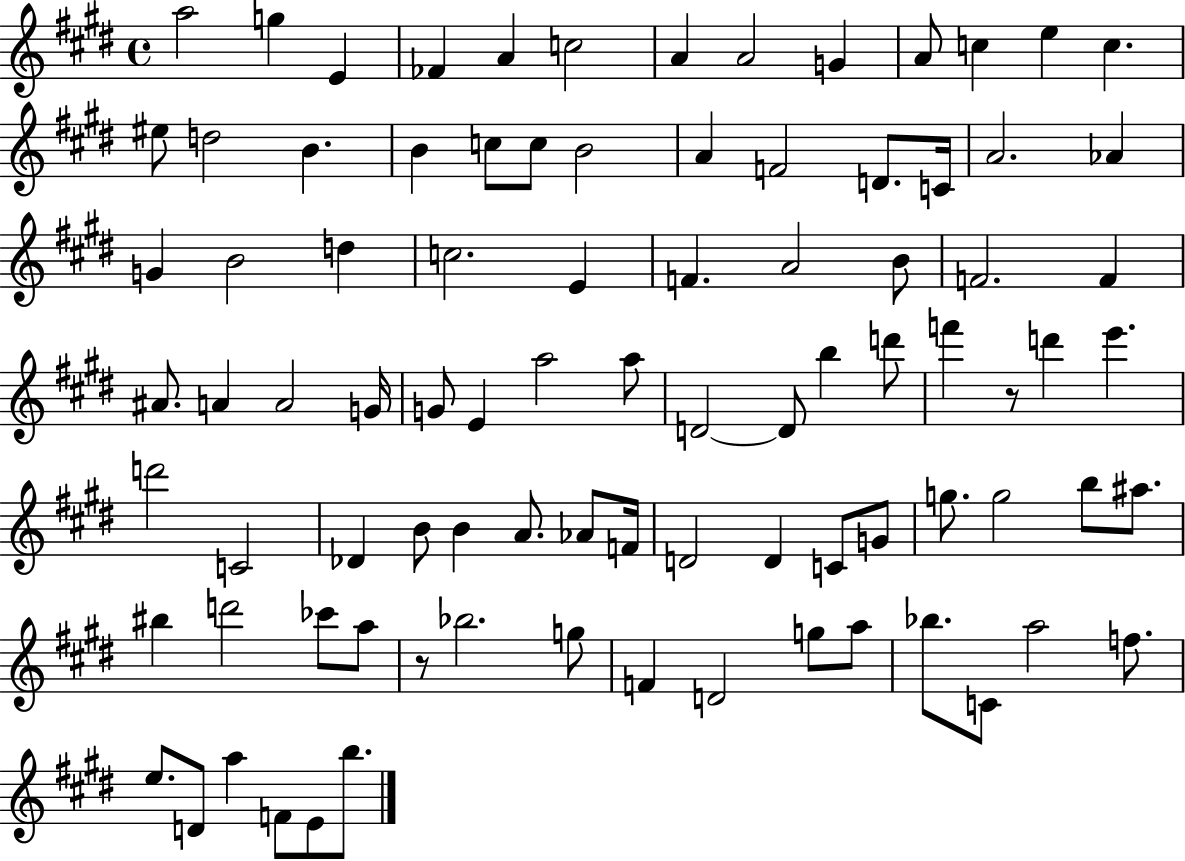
{
  \clef treble
  \time 4/4
  \defaultTimeSignature
  \key e \major
  a''2 g''4 e'4 | fes'4 a'4 c''2 | a'4 a'2 g'4 | a'8 c''4 e''4 c''4. | \break eis''8 d''2 b'4. | b'4 c''8 c''8 b'2 | a'4 f'2 d'8. c'16 | a'2. aes'4 | \break g'4 b'2 d''4 | c''2. e'4 | f'4. a'2 b'8 | f'2. f'4 | \break ais'8. a'4 a'2 g'16 | g'8 e'4 a''2 a''8 | d'2~ d'8 b''4 d'''8 | f'''4 r8 d'''4 e'''4. | \break d'''2 c'2 | des'4 b'8 b'4 a'8. aes'8 f'16 | d'2 d'4 c'8 g'8 | g''8. g''2 b''8 ais''8. | \break bis''4 d'''2 ces'''8 a''8 | r8 bes''2. g''8 | f'4 d'2 g''8 a''8 | bes''8. c'8 a''2 f''8. | \break e''8. d'8 a''4 f'8 e'8 b''8. | \bar "|."
}